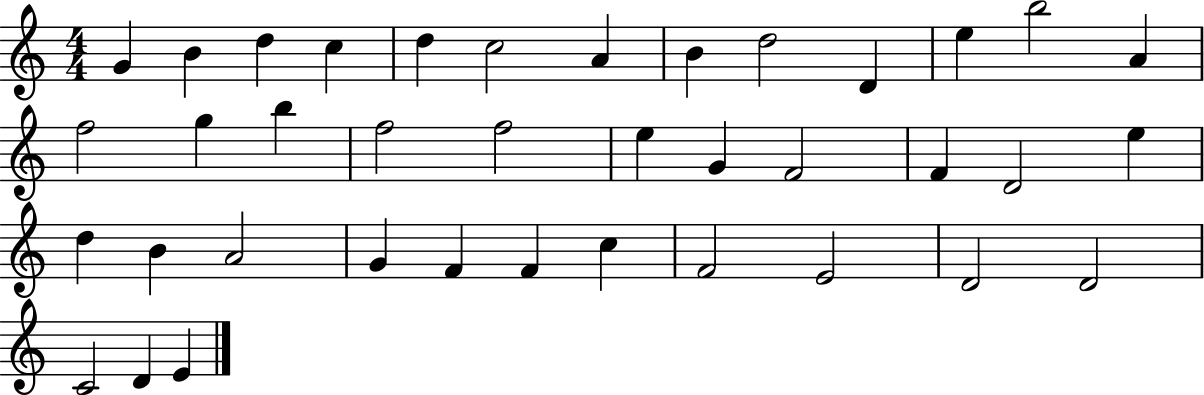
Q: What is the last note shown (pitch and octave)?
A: E4